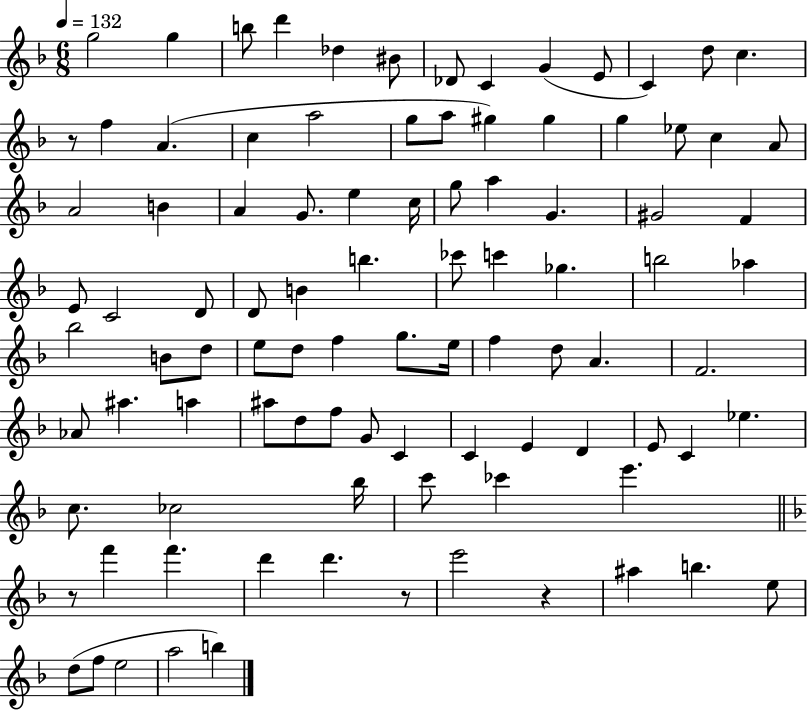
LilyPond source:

{
  \clef treble
  \numericTimeSignature
  \time 6/8
  \key f \major
  \tempo 4 = 132
  g''2 g''4 | b''8 d'''4 des''4 bis'8 | des'8 c'4 g'4( e'8 | c'4) d''8 c''4. | \break r8 f''4 a'4.( | c''4 a''2 | g''8 a''8 gis''4) gis''4 | g''4 ees''8 c''4 a'8 | \break a'2 b'4 | a'4 g'8. e''4 c''16 | g''8 a''4 g'4. | gis'2 f'4 | \break e'8 c'2 d'8 | d'8 b'4 b''4. | ces'''8 c'''4 ges''4. | b''2 aes''4 | \break bes''2 b'8 d''8 | e''8 d''8 f''4 g''8. e''16 | f''4 d''8 a'4. | f'2. | \break aes'8 ais''4. a''4 | ais''8 d''8 f''8 g'8 c'4 | c'4 e'4 d'4 | e'8 c'4 ees''4. | \break c''8. ces''2 bes''16 | c'''8 ces'''4 e'''4. | \bar "||" \break \key f \major r8 f'''4 f'''4. | d'''4 d'''4. r8 | e'''2 r4 | ais''4 b''4. e''8 | \break d''8( f''8 e''2 | a''2 b''4) | \bar "|."
}